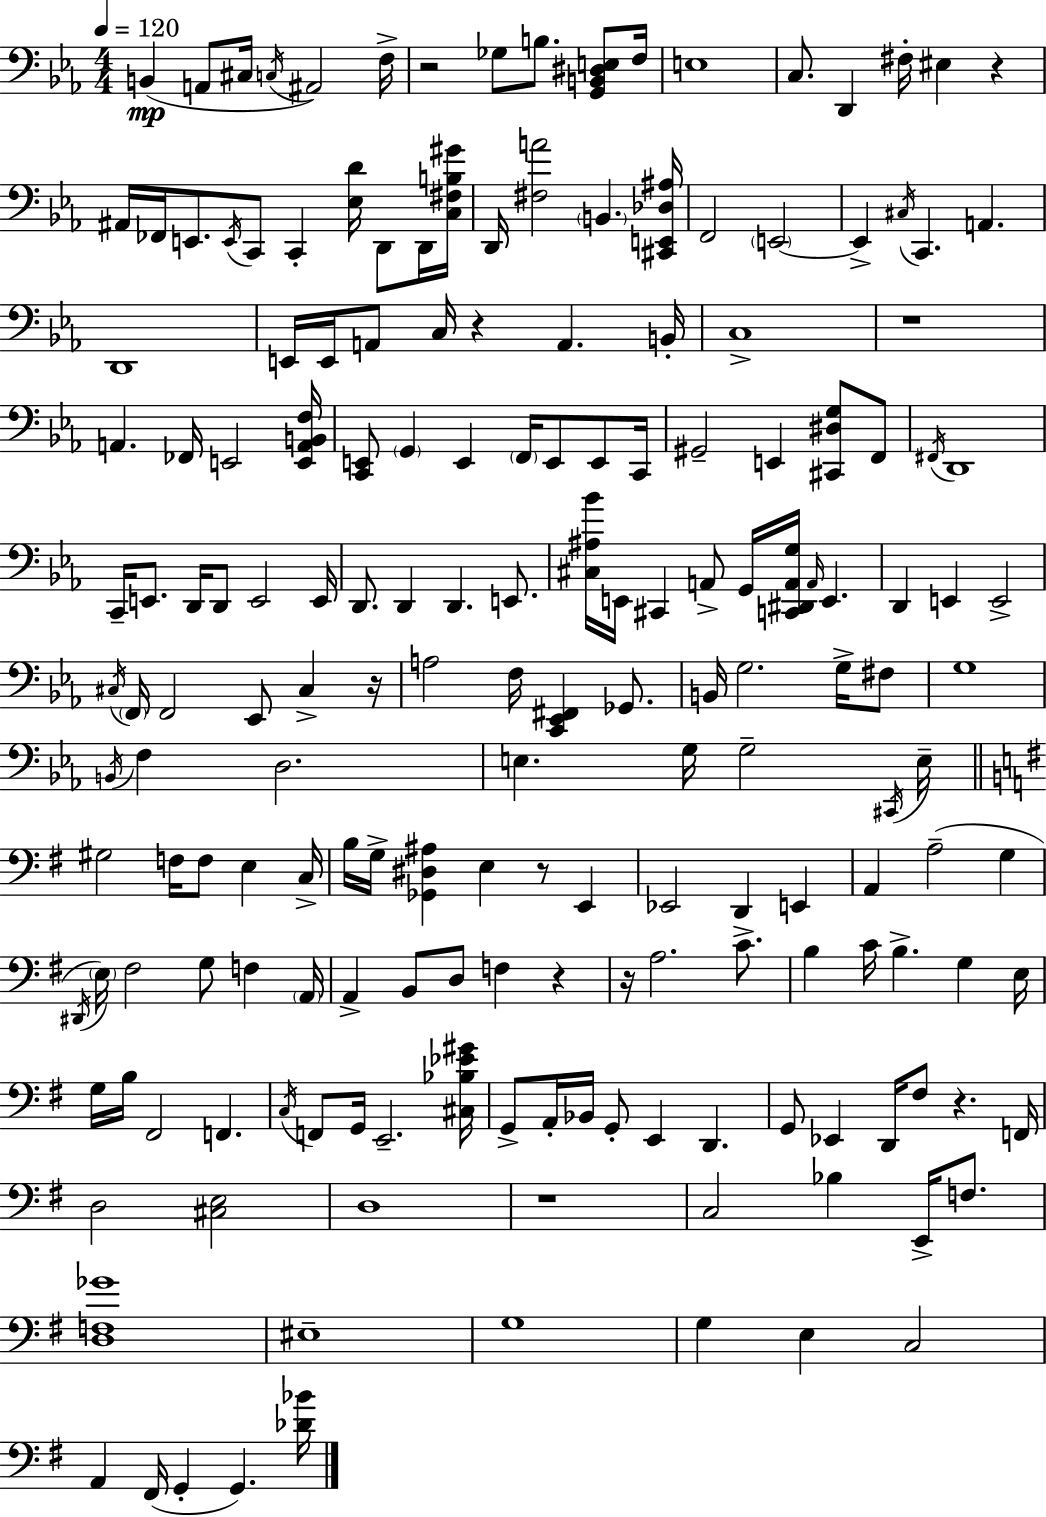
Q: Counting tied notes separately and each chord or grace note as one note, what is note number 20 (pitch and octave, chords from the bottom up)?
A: C2